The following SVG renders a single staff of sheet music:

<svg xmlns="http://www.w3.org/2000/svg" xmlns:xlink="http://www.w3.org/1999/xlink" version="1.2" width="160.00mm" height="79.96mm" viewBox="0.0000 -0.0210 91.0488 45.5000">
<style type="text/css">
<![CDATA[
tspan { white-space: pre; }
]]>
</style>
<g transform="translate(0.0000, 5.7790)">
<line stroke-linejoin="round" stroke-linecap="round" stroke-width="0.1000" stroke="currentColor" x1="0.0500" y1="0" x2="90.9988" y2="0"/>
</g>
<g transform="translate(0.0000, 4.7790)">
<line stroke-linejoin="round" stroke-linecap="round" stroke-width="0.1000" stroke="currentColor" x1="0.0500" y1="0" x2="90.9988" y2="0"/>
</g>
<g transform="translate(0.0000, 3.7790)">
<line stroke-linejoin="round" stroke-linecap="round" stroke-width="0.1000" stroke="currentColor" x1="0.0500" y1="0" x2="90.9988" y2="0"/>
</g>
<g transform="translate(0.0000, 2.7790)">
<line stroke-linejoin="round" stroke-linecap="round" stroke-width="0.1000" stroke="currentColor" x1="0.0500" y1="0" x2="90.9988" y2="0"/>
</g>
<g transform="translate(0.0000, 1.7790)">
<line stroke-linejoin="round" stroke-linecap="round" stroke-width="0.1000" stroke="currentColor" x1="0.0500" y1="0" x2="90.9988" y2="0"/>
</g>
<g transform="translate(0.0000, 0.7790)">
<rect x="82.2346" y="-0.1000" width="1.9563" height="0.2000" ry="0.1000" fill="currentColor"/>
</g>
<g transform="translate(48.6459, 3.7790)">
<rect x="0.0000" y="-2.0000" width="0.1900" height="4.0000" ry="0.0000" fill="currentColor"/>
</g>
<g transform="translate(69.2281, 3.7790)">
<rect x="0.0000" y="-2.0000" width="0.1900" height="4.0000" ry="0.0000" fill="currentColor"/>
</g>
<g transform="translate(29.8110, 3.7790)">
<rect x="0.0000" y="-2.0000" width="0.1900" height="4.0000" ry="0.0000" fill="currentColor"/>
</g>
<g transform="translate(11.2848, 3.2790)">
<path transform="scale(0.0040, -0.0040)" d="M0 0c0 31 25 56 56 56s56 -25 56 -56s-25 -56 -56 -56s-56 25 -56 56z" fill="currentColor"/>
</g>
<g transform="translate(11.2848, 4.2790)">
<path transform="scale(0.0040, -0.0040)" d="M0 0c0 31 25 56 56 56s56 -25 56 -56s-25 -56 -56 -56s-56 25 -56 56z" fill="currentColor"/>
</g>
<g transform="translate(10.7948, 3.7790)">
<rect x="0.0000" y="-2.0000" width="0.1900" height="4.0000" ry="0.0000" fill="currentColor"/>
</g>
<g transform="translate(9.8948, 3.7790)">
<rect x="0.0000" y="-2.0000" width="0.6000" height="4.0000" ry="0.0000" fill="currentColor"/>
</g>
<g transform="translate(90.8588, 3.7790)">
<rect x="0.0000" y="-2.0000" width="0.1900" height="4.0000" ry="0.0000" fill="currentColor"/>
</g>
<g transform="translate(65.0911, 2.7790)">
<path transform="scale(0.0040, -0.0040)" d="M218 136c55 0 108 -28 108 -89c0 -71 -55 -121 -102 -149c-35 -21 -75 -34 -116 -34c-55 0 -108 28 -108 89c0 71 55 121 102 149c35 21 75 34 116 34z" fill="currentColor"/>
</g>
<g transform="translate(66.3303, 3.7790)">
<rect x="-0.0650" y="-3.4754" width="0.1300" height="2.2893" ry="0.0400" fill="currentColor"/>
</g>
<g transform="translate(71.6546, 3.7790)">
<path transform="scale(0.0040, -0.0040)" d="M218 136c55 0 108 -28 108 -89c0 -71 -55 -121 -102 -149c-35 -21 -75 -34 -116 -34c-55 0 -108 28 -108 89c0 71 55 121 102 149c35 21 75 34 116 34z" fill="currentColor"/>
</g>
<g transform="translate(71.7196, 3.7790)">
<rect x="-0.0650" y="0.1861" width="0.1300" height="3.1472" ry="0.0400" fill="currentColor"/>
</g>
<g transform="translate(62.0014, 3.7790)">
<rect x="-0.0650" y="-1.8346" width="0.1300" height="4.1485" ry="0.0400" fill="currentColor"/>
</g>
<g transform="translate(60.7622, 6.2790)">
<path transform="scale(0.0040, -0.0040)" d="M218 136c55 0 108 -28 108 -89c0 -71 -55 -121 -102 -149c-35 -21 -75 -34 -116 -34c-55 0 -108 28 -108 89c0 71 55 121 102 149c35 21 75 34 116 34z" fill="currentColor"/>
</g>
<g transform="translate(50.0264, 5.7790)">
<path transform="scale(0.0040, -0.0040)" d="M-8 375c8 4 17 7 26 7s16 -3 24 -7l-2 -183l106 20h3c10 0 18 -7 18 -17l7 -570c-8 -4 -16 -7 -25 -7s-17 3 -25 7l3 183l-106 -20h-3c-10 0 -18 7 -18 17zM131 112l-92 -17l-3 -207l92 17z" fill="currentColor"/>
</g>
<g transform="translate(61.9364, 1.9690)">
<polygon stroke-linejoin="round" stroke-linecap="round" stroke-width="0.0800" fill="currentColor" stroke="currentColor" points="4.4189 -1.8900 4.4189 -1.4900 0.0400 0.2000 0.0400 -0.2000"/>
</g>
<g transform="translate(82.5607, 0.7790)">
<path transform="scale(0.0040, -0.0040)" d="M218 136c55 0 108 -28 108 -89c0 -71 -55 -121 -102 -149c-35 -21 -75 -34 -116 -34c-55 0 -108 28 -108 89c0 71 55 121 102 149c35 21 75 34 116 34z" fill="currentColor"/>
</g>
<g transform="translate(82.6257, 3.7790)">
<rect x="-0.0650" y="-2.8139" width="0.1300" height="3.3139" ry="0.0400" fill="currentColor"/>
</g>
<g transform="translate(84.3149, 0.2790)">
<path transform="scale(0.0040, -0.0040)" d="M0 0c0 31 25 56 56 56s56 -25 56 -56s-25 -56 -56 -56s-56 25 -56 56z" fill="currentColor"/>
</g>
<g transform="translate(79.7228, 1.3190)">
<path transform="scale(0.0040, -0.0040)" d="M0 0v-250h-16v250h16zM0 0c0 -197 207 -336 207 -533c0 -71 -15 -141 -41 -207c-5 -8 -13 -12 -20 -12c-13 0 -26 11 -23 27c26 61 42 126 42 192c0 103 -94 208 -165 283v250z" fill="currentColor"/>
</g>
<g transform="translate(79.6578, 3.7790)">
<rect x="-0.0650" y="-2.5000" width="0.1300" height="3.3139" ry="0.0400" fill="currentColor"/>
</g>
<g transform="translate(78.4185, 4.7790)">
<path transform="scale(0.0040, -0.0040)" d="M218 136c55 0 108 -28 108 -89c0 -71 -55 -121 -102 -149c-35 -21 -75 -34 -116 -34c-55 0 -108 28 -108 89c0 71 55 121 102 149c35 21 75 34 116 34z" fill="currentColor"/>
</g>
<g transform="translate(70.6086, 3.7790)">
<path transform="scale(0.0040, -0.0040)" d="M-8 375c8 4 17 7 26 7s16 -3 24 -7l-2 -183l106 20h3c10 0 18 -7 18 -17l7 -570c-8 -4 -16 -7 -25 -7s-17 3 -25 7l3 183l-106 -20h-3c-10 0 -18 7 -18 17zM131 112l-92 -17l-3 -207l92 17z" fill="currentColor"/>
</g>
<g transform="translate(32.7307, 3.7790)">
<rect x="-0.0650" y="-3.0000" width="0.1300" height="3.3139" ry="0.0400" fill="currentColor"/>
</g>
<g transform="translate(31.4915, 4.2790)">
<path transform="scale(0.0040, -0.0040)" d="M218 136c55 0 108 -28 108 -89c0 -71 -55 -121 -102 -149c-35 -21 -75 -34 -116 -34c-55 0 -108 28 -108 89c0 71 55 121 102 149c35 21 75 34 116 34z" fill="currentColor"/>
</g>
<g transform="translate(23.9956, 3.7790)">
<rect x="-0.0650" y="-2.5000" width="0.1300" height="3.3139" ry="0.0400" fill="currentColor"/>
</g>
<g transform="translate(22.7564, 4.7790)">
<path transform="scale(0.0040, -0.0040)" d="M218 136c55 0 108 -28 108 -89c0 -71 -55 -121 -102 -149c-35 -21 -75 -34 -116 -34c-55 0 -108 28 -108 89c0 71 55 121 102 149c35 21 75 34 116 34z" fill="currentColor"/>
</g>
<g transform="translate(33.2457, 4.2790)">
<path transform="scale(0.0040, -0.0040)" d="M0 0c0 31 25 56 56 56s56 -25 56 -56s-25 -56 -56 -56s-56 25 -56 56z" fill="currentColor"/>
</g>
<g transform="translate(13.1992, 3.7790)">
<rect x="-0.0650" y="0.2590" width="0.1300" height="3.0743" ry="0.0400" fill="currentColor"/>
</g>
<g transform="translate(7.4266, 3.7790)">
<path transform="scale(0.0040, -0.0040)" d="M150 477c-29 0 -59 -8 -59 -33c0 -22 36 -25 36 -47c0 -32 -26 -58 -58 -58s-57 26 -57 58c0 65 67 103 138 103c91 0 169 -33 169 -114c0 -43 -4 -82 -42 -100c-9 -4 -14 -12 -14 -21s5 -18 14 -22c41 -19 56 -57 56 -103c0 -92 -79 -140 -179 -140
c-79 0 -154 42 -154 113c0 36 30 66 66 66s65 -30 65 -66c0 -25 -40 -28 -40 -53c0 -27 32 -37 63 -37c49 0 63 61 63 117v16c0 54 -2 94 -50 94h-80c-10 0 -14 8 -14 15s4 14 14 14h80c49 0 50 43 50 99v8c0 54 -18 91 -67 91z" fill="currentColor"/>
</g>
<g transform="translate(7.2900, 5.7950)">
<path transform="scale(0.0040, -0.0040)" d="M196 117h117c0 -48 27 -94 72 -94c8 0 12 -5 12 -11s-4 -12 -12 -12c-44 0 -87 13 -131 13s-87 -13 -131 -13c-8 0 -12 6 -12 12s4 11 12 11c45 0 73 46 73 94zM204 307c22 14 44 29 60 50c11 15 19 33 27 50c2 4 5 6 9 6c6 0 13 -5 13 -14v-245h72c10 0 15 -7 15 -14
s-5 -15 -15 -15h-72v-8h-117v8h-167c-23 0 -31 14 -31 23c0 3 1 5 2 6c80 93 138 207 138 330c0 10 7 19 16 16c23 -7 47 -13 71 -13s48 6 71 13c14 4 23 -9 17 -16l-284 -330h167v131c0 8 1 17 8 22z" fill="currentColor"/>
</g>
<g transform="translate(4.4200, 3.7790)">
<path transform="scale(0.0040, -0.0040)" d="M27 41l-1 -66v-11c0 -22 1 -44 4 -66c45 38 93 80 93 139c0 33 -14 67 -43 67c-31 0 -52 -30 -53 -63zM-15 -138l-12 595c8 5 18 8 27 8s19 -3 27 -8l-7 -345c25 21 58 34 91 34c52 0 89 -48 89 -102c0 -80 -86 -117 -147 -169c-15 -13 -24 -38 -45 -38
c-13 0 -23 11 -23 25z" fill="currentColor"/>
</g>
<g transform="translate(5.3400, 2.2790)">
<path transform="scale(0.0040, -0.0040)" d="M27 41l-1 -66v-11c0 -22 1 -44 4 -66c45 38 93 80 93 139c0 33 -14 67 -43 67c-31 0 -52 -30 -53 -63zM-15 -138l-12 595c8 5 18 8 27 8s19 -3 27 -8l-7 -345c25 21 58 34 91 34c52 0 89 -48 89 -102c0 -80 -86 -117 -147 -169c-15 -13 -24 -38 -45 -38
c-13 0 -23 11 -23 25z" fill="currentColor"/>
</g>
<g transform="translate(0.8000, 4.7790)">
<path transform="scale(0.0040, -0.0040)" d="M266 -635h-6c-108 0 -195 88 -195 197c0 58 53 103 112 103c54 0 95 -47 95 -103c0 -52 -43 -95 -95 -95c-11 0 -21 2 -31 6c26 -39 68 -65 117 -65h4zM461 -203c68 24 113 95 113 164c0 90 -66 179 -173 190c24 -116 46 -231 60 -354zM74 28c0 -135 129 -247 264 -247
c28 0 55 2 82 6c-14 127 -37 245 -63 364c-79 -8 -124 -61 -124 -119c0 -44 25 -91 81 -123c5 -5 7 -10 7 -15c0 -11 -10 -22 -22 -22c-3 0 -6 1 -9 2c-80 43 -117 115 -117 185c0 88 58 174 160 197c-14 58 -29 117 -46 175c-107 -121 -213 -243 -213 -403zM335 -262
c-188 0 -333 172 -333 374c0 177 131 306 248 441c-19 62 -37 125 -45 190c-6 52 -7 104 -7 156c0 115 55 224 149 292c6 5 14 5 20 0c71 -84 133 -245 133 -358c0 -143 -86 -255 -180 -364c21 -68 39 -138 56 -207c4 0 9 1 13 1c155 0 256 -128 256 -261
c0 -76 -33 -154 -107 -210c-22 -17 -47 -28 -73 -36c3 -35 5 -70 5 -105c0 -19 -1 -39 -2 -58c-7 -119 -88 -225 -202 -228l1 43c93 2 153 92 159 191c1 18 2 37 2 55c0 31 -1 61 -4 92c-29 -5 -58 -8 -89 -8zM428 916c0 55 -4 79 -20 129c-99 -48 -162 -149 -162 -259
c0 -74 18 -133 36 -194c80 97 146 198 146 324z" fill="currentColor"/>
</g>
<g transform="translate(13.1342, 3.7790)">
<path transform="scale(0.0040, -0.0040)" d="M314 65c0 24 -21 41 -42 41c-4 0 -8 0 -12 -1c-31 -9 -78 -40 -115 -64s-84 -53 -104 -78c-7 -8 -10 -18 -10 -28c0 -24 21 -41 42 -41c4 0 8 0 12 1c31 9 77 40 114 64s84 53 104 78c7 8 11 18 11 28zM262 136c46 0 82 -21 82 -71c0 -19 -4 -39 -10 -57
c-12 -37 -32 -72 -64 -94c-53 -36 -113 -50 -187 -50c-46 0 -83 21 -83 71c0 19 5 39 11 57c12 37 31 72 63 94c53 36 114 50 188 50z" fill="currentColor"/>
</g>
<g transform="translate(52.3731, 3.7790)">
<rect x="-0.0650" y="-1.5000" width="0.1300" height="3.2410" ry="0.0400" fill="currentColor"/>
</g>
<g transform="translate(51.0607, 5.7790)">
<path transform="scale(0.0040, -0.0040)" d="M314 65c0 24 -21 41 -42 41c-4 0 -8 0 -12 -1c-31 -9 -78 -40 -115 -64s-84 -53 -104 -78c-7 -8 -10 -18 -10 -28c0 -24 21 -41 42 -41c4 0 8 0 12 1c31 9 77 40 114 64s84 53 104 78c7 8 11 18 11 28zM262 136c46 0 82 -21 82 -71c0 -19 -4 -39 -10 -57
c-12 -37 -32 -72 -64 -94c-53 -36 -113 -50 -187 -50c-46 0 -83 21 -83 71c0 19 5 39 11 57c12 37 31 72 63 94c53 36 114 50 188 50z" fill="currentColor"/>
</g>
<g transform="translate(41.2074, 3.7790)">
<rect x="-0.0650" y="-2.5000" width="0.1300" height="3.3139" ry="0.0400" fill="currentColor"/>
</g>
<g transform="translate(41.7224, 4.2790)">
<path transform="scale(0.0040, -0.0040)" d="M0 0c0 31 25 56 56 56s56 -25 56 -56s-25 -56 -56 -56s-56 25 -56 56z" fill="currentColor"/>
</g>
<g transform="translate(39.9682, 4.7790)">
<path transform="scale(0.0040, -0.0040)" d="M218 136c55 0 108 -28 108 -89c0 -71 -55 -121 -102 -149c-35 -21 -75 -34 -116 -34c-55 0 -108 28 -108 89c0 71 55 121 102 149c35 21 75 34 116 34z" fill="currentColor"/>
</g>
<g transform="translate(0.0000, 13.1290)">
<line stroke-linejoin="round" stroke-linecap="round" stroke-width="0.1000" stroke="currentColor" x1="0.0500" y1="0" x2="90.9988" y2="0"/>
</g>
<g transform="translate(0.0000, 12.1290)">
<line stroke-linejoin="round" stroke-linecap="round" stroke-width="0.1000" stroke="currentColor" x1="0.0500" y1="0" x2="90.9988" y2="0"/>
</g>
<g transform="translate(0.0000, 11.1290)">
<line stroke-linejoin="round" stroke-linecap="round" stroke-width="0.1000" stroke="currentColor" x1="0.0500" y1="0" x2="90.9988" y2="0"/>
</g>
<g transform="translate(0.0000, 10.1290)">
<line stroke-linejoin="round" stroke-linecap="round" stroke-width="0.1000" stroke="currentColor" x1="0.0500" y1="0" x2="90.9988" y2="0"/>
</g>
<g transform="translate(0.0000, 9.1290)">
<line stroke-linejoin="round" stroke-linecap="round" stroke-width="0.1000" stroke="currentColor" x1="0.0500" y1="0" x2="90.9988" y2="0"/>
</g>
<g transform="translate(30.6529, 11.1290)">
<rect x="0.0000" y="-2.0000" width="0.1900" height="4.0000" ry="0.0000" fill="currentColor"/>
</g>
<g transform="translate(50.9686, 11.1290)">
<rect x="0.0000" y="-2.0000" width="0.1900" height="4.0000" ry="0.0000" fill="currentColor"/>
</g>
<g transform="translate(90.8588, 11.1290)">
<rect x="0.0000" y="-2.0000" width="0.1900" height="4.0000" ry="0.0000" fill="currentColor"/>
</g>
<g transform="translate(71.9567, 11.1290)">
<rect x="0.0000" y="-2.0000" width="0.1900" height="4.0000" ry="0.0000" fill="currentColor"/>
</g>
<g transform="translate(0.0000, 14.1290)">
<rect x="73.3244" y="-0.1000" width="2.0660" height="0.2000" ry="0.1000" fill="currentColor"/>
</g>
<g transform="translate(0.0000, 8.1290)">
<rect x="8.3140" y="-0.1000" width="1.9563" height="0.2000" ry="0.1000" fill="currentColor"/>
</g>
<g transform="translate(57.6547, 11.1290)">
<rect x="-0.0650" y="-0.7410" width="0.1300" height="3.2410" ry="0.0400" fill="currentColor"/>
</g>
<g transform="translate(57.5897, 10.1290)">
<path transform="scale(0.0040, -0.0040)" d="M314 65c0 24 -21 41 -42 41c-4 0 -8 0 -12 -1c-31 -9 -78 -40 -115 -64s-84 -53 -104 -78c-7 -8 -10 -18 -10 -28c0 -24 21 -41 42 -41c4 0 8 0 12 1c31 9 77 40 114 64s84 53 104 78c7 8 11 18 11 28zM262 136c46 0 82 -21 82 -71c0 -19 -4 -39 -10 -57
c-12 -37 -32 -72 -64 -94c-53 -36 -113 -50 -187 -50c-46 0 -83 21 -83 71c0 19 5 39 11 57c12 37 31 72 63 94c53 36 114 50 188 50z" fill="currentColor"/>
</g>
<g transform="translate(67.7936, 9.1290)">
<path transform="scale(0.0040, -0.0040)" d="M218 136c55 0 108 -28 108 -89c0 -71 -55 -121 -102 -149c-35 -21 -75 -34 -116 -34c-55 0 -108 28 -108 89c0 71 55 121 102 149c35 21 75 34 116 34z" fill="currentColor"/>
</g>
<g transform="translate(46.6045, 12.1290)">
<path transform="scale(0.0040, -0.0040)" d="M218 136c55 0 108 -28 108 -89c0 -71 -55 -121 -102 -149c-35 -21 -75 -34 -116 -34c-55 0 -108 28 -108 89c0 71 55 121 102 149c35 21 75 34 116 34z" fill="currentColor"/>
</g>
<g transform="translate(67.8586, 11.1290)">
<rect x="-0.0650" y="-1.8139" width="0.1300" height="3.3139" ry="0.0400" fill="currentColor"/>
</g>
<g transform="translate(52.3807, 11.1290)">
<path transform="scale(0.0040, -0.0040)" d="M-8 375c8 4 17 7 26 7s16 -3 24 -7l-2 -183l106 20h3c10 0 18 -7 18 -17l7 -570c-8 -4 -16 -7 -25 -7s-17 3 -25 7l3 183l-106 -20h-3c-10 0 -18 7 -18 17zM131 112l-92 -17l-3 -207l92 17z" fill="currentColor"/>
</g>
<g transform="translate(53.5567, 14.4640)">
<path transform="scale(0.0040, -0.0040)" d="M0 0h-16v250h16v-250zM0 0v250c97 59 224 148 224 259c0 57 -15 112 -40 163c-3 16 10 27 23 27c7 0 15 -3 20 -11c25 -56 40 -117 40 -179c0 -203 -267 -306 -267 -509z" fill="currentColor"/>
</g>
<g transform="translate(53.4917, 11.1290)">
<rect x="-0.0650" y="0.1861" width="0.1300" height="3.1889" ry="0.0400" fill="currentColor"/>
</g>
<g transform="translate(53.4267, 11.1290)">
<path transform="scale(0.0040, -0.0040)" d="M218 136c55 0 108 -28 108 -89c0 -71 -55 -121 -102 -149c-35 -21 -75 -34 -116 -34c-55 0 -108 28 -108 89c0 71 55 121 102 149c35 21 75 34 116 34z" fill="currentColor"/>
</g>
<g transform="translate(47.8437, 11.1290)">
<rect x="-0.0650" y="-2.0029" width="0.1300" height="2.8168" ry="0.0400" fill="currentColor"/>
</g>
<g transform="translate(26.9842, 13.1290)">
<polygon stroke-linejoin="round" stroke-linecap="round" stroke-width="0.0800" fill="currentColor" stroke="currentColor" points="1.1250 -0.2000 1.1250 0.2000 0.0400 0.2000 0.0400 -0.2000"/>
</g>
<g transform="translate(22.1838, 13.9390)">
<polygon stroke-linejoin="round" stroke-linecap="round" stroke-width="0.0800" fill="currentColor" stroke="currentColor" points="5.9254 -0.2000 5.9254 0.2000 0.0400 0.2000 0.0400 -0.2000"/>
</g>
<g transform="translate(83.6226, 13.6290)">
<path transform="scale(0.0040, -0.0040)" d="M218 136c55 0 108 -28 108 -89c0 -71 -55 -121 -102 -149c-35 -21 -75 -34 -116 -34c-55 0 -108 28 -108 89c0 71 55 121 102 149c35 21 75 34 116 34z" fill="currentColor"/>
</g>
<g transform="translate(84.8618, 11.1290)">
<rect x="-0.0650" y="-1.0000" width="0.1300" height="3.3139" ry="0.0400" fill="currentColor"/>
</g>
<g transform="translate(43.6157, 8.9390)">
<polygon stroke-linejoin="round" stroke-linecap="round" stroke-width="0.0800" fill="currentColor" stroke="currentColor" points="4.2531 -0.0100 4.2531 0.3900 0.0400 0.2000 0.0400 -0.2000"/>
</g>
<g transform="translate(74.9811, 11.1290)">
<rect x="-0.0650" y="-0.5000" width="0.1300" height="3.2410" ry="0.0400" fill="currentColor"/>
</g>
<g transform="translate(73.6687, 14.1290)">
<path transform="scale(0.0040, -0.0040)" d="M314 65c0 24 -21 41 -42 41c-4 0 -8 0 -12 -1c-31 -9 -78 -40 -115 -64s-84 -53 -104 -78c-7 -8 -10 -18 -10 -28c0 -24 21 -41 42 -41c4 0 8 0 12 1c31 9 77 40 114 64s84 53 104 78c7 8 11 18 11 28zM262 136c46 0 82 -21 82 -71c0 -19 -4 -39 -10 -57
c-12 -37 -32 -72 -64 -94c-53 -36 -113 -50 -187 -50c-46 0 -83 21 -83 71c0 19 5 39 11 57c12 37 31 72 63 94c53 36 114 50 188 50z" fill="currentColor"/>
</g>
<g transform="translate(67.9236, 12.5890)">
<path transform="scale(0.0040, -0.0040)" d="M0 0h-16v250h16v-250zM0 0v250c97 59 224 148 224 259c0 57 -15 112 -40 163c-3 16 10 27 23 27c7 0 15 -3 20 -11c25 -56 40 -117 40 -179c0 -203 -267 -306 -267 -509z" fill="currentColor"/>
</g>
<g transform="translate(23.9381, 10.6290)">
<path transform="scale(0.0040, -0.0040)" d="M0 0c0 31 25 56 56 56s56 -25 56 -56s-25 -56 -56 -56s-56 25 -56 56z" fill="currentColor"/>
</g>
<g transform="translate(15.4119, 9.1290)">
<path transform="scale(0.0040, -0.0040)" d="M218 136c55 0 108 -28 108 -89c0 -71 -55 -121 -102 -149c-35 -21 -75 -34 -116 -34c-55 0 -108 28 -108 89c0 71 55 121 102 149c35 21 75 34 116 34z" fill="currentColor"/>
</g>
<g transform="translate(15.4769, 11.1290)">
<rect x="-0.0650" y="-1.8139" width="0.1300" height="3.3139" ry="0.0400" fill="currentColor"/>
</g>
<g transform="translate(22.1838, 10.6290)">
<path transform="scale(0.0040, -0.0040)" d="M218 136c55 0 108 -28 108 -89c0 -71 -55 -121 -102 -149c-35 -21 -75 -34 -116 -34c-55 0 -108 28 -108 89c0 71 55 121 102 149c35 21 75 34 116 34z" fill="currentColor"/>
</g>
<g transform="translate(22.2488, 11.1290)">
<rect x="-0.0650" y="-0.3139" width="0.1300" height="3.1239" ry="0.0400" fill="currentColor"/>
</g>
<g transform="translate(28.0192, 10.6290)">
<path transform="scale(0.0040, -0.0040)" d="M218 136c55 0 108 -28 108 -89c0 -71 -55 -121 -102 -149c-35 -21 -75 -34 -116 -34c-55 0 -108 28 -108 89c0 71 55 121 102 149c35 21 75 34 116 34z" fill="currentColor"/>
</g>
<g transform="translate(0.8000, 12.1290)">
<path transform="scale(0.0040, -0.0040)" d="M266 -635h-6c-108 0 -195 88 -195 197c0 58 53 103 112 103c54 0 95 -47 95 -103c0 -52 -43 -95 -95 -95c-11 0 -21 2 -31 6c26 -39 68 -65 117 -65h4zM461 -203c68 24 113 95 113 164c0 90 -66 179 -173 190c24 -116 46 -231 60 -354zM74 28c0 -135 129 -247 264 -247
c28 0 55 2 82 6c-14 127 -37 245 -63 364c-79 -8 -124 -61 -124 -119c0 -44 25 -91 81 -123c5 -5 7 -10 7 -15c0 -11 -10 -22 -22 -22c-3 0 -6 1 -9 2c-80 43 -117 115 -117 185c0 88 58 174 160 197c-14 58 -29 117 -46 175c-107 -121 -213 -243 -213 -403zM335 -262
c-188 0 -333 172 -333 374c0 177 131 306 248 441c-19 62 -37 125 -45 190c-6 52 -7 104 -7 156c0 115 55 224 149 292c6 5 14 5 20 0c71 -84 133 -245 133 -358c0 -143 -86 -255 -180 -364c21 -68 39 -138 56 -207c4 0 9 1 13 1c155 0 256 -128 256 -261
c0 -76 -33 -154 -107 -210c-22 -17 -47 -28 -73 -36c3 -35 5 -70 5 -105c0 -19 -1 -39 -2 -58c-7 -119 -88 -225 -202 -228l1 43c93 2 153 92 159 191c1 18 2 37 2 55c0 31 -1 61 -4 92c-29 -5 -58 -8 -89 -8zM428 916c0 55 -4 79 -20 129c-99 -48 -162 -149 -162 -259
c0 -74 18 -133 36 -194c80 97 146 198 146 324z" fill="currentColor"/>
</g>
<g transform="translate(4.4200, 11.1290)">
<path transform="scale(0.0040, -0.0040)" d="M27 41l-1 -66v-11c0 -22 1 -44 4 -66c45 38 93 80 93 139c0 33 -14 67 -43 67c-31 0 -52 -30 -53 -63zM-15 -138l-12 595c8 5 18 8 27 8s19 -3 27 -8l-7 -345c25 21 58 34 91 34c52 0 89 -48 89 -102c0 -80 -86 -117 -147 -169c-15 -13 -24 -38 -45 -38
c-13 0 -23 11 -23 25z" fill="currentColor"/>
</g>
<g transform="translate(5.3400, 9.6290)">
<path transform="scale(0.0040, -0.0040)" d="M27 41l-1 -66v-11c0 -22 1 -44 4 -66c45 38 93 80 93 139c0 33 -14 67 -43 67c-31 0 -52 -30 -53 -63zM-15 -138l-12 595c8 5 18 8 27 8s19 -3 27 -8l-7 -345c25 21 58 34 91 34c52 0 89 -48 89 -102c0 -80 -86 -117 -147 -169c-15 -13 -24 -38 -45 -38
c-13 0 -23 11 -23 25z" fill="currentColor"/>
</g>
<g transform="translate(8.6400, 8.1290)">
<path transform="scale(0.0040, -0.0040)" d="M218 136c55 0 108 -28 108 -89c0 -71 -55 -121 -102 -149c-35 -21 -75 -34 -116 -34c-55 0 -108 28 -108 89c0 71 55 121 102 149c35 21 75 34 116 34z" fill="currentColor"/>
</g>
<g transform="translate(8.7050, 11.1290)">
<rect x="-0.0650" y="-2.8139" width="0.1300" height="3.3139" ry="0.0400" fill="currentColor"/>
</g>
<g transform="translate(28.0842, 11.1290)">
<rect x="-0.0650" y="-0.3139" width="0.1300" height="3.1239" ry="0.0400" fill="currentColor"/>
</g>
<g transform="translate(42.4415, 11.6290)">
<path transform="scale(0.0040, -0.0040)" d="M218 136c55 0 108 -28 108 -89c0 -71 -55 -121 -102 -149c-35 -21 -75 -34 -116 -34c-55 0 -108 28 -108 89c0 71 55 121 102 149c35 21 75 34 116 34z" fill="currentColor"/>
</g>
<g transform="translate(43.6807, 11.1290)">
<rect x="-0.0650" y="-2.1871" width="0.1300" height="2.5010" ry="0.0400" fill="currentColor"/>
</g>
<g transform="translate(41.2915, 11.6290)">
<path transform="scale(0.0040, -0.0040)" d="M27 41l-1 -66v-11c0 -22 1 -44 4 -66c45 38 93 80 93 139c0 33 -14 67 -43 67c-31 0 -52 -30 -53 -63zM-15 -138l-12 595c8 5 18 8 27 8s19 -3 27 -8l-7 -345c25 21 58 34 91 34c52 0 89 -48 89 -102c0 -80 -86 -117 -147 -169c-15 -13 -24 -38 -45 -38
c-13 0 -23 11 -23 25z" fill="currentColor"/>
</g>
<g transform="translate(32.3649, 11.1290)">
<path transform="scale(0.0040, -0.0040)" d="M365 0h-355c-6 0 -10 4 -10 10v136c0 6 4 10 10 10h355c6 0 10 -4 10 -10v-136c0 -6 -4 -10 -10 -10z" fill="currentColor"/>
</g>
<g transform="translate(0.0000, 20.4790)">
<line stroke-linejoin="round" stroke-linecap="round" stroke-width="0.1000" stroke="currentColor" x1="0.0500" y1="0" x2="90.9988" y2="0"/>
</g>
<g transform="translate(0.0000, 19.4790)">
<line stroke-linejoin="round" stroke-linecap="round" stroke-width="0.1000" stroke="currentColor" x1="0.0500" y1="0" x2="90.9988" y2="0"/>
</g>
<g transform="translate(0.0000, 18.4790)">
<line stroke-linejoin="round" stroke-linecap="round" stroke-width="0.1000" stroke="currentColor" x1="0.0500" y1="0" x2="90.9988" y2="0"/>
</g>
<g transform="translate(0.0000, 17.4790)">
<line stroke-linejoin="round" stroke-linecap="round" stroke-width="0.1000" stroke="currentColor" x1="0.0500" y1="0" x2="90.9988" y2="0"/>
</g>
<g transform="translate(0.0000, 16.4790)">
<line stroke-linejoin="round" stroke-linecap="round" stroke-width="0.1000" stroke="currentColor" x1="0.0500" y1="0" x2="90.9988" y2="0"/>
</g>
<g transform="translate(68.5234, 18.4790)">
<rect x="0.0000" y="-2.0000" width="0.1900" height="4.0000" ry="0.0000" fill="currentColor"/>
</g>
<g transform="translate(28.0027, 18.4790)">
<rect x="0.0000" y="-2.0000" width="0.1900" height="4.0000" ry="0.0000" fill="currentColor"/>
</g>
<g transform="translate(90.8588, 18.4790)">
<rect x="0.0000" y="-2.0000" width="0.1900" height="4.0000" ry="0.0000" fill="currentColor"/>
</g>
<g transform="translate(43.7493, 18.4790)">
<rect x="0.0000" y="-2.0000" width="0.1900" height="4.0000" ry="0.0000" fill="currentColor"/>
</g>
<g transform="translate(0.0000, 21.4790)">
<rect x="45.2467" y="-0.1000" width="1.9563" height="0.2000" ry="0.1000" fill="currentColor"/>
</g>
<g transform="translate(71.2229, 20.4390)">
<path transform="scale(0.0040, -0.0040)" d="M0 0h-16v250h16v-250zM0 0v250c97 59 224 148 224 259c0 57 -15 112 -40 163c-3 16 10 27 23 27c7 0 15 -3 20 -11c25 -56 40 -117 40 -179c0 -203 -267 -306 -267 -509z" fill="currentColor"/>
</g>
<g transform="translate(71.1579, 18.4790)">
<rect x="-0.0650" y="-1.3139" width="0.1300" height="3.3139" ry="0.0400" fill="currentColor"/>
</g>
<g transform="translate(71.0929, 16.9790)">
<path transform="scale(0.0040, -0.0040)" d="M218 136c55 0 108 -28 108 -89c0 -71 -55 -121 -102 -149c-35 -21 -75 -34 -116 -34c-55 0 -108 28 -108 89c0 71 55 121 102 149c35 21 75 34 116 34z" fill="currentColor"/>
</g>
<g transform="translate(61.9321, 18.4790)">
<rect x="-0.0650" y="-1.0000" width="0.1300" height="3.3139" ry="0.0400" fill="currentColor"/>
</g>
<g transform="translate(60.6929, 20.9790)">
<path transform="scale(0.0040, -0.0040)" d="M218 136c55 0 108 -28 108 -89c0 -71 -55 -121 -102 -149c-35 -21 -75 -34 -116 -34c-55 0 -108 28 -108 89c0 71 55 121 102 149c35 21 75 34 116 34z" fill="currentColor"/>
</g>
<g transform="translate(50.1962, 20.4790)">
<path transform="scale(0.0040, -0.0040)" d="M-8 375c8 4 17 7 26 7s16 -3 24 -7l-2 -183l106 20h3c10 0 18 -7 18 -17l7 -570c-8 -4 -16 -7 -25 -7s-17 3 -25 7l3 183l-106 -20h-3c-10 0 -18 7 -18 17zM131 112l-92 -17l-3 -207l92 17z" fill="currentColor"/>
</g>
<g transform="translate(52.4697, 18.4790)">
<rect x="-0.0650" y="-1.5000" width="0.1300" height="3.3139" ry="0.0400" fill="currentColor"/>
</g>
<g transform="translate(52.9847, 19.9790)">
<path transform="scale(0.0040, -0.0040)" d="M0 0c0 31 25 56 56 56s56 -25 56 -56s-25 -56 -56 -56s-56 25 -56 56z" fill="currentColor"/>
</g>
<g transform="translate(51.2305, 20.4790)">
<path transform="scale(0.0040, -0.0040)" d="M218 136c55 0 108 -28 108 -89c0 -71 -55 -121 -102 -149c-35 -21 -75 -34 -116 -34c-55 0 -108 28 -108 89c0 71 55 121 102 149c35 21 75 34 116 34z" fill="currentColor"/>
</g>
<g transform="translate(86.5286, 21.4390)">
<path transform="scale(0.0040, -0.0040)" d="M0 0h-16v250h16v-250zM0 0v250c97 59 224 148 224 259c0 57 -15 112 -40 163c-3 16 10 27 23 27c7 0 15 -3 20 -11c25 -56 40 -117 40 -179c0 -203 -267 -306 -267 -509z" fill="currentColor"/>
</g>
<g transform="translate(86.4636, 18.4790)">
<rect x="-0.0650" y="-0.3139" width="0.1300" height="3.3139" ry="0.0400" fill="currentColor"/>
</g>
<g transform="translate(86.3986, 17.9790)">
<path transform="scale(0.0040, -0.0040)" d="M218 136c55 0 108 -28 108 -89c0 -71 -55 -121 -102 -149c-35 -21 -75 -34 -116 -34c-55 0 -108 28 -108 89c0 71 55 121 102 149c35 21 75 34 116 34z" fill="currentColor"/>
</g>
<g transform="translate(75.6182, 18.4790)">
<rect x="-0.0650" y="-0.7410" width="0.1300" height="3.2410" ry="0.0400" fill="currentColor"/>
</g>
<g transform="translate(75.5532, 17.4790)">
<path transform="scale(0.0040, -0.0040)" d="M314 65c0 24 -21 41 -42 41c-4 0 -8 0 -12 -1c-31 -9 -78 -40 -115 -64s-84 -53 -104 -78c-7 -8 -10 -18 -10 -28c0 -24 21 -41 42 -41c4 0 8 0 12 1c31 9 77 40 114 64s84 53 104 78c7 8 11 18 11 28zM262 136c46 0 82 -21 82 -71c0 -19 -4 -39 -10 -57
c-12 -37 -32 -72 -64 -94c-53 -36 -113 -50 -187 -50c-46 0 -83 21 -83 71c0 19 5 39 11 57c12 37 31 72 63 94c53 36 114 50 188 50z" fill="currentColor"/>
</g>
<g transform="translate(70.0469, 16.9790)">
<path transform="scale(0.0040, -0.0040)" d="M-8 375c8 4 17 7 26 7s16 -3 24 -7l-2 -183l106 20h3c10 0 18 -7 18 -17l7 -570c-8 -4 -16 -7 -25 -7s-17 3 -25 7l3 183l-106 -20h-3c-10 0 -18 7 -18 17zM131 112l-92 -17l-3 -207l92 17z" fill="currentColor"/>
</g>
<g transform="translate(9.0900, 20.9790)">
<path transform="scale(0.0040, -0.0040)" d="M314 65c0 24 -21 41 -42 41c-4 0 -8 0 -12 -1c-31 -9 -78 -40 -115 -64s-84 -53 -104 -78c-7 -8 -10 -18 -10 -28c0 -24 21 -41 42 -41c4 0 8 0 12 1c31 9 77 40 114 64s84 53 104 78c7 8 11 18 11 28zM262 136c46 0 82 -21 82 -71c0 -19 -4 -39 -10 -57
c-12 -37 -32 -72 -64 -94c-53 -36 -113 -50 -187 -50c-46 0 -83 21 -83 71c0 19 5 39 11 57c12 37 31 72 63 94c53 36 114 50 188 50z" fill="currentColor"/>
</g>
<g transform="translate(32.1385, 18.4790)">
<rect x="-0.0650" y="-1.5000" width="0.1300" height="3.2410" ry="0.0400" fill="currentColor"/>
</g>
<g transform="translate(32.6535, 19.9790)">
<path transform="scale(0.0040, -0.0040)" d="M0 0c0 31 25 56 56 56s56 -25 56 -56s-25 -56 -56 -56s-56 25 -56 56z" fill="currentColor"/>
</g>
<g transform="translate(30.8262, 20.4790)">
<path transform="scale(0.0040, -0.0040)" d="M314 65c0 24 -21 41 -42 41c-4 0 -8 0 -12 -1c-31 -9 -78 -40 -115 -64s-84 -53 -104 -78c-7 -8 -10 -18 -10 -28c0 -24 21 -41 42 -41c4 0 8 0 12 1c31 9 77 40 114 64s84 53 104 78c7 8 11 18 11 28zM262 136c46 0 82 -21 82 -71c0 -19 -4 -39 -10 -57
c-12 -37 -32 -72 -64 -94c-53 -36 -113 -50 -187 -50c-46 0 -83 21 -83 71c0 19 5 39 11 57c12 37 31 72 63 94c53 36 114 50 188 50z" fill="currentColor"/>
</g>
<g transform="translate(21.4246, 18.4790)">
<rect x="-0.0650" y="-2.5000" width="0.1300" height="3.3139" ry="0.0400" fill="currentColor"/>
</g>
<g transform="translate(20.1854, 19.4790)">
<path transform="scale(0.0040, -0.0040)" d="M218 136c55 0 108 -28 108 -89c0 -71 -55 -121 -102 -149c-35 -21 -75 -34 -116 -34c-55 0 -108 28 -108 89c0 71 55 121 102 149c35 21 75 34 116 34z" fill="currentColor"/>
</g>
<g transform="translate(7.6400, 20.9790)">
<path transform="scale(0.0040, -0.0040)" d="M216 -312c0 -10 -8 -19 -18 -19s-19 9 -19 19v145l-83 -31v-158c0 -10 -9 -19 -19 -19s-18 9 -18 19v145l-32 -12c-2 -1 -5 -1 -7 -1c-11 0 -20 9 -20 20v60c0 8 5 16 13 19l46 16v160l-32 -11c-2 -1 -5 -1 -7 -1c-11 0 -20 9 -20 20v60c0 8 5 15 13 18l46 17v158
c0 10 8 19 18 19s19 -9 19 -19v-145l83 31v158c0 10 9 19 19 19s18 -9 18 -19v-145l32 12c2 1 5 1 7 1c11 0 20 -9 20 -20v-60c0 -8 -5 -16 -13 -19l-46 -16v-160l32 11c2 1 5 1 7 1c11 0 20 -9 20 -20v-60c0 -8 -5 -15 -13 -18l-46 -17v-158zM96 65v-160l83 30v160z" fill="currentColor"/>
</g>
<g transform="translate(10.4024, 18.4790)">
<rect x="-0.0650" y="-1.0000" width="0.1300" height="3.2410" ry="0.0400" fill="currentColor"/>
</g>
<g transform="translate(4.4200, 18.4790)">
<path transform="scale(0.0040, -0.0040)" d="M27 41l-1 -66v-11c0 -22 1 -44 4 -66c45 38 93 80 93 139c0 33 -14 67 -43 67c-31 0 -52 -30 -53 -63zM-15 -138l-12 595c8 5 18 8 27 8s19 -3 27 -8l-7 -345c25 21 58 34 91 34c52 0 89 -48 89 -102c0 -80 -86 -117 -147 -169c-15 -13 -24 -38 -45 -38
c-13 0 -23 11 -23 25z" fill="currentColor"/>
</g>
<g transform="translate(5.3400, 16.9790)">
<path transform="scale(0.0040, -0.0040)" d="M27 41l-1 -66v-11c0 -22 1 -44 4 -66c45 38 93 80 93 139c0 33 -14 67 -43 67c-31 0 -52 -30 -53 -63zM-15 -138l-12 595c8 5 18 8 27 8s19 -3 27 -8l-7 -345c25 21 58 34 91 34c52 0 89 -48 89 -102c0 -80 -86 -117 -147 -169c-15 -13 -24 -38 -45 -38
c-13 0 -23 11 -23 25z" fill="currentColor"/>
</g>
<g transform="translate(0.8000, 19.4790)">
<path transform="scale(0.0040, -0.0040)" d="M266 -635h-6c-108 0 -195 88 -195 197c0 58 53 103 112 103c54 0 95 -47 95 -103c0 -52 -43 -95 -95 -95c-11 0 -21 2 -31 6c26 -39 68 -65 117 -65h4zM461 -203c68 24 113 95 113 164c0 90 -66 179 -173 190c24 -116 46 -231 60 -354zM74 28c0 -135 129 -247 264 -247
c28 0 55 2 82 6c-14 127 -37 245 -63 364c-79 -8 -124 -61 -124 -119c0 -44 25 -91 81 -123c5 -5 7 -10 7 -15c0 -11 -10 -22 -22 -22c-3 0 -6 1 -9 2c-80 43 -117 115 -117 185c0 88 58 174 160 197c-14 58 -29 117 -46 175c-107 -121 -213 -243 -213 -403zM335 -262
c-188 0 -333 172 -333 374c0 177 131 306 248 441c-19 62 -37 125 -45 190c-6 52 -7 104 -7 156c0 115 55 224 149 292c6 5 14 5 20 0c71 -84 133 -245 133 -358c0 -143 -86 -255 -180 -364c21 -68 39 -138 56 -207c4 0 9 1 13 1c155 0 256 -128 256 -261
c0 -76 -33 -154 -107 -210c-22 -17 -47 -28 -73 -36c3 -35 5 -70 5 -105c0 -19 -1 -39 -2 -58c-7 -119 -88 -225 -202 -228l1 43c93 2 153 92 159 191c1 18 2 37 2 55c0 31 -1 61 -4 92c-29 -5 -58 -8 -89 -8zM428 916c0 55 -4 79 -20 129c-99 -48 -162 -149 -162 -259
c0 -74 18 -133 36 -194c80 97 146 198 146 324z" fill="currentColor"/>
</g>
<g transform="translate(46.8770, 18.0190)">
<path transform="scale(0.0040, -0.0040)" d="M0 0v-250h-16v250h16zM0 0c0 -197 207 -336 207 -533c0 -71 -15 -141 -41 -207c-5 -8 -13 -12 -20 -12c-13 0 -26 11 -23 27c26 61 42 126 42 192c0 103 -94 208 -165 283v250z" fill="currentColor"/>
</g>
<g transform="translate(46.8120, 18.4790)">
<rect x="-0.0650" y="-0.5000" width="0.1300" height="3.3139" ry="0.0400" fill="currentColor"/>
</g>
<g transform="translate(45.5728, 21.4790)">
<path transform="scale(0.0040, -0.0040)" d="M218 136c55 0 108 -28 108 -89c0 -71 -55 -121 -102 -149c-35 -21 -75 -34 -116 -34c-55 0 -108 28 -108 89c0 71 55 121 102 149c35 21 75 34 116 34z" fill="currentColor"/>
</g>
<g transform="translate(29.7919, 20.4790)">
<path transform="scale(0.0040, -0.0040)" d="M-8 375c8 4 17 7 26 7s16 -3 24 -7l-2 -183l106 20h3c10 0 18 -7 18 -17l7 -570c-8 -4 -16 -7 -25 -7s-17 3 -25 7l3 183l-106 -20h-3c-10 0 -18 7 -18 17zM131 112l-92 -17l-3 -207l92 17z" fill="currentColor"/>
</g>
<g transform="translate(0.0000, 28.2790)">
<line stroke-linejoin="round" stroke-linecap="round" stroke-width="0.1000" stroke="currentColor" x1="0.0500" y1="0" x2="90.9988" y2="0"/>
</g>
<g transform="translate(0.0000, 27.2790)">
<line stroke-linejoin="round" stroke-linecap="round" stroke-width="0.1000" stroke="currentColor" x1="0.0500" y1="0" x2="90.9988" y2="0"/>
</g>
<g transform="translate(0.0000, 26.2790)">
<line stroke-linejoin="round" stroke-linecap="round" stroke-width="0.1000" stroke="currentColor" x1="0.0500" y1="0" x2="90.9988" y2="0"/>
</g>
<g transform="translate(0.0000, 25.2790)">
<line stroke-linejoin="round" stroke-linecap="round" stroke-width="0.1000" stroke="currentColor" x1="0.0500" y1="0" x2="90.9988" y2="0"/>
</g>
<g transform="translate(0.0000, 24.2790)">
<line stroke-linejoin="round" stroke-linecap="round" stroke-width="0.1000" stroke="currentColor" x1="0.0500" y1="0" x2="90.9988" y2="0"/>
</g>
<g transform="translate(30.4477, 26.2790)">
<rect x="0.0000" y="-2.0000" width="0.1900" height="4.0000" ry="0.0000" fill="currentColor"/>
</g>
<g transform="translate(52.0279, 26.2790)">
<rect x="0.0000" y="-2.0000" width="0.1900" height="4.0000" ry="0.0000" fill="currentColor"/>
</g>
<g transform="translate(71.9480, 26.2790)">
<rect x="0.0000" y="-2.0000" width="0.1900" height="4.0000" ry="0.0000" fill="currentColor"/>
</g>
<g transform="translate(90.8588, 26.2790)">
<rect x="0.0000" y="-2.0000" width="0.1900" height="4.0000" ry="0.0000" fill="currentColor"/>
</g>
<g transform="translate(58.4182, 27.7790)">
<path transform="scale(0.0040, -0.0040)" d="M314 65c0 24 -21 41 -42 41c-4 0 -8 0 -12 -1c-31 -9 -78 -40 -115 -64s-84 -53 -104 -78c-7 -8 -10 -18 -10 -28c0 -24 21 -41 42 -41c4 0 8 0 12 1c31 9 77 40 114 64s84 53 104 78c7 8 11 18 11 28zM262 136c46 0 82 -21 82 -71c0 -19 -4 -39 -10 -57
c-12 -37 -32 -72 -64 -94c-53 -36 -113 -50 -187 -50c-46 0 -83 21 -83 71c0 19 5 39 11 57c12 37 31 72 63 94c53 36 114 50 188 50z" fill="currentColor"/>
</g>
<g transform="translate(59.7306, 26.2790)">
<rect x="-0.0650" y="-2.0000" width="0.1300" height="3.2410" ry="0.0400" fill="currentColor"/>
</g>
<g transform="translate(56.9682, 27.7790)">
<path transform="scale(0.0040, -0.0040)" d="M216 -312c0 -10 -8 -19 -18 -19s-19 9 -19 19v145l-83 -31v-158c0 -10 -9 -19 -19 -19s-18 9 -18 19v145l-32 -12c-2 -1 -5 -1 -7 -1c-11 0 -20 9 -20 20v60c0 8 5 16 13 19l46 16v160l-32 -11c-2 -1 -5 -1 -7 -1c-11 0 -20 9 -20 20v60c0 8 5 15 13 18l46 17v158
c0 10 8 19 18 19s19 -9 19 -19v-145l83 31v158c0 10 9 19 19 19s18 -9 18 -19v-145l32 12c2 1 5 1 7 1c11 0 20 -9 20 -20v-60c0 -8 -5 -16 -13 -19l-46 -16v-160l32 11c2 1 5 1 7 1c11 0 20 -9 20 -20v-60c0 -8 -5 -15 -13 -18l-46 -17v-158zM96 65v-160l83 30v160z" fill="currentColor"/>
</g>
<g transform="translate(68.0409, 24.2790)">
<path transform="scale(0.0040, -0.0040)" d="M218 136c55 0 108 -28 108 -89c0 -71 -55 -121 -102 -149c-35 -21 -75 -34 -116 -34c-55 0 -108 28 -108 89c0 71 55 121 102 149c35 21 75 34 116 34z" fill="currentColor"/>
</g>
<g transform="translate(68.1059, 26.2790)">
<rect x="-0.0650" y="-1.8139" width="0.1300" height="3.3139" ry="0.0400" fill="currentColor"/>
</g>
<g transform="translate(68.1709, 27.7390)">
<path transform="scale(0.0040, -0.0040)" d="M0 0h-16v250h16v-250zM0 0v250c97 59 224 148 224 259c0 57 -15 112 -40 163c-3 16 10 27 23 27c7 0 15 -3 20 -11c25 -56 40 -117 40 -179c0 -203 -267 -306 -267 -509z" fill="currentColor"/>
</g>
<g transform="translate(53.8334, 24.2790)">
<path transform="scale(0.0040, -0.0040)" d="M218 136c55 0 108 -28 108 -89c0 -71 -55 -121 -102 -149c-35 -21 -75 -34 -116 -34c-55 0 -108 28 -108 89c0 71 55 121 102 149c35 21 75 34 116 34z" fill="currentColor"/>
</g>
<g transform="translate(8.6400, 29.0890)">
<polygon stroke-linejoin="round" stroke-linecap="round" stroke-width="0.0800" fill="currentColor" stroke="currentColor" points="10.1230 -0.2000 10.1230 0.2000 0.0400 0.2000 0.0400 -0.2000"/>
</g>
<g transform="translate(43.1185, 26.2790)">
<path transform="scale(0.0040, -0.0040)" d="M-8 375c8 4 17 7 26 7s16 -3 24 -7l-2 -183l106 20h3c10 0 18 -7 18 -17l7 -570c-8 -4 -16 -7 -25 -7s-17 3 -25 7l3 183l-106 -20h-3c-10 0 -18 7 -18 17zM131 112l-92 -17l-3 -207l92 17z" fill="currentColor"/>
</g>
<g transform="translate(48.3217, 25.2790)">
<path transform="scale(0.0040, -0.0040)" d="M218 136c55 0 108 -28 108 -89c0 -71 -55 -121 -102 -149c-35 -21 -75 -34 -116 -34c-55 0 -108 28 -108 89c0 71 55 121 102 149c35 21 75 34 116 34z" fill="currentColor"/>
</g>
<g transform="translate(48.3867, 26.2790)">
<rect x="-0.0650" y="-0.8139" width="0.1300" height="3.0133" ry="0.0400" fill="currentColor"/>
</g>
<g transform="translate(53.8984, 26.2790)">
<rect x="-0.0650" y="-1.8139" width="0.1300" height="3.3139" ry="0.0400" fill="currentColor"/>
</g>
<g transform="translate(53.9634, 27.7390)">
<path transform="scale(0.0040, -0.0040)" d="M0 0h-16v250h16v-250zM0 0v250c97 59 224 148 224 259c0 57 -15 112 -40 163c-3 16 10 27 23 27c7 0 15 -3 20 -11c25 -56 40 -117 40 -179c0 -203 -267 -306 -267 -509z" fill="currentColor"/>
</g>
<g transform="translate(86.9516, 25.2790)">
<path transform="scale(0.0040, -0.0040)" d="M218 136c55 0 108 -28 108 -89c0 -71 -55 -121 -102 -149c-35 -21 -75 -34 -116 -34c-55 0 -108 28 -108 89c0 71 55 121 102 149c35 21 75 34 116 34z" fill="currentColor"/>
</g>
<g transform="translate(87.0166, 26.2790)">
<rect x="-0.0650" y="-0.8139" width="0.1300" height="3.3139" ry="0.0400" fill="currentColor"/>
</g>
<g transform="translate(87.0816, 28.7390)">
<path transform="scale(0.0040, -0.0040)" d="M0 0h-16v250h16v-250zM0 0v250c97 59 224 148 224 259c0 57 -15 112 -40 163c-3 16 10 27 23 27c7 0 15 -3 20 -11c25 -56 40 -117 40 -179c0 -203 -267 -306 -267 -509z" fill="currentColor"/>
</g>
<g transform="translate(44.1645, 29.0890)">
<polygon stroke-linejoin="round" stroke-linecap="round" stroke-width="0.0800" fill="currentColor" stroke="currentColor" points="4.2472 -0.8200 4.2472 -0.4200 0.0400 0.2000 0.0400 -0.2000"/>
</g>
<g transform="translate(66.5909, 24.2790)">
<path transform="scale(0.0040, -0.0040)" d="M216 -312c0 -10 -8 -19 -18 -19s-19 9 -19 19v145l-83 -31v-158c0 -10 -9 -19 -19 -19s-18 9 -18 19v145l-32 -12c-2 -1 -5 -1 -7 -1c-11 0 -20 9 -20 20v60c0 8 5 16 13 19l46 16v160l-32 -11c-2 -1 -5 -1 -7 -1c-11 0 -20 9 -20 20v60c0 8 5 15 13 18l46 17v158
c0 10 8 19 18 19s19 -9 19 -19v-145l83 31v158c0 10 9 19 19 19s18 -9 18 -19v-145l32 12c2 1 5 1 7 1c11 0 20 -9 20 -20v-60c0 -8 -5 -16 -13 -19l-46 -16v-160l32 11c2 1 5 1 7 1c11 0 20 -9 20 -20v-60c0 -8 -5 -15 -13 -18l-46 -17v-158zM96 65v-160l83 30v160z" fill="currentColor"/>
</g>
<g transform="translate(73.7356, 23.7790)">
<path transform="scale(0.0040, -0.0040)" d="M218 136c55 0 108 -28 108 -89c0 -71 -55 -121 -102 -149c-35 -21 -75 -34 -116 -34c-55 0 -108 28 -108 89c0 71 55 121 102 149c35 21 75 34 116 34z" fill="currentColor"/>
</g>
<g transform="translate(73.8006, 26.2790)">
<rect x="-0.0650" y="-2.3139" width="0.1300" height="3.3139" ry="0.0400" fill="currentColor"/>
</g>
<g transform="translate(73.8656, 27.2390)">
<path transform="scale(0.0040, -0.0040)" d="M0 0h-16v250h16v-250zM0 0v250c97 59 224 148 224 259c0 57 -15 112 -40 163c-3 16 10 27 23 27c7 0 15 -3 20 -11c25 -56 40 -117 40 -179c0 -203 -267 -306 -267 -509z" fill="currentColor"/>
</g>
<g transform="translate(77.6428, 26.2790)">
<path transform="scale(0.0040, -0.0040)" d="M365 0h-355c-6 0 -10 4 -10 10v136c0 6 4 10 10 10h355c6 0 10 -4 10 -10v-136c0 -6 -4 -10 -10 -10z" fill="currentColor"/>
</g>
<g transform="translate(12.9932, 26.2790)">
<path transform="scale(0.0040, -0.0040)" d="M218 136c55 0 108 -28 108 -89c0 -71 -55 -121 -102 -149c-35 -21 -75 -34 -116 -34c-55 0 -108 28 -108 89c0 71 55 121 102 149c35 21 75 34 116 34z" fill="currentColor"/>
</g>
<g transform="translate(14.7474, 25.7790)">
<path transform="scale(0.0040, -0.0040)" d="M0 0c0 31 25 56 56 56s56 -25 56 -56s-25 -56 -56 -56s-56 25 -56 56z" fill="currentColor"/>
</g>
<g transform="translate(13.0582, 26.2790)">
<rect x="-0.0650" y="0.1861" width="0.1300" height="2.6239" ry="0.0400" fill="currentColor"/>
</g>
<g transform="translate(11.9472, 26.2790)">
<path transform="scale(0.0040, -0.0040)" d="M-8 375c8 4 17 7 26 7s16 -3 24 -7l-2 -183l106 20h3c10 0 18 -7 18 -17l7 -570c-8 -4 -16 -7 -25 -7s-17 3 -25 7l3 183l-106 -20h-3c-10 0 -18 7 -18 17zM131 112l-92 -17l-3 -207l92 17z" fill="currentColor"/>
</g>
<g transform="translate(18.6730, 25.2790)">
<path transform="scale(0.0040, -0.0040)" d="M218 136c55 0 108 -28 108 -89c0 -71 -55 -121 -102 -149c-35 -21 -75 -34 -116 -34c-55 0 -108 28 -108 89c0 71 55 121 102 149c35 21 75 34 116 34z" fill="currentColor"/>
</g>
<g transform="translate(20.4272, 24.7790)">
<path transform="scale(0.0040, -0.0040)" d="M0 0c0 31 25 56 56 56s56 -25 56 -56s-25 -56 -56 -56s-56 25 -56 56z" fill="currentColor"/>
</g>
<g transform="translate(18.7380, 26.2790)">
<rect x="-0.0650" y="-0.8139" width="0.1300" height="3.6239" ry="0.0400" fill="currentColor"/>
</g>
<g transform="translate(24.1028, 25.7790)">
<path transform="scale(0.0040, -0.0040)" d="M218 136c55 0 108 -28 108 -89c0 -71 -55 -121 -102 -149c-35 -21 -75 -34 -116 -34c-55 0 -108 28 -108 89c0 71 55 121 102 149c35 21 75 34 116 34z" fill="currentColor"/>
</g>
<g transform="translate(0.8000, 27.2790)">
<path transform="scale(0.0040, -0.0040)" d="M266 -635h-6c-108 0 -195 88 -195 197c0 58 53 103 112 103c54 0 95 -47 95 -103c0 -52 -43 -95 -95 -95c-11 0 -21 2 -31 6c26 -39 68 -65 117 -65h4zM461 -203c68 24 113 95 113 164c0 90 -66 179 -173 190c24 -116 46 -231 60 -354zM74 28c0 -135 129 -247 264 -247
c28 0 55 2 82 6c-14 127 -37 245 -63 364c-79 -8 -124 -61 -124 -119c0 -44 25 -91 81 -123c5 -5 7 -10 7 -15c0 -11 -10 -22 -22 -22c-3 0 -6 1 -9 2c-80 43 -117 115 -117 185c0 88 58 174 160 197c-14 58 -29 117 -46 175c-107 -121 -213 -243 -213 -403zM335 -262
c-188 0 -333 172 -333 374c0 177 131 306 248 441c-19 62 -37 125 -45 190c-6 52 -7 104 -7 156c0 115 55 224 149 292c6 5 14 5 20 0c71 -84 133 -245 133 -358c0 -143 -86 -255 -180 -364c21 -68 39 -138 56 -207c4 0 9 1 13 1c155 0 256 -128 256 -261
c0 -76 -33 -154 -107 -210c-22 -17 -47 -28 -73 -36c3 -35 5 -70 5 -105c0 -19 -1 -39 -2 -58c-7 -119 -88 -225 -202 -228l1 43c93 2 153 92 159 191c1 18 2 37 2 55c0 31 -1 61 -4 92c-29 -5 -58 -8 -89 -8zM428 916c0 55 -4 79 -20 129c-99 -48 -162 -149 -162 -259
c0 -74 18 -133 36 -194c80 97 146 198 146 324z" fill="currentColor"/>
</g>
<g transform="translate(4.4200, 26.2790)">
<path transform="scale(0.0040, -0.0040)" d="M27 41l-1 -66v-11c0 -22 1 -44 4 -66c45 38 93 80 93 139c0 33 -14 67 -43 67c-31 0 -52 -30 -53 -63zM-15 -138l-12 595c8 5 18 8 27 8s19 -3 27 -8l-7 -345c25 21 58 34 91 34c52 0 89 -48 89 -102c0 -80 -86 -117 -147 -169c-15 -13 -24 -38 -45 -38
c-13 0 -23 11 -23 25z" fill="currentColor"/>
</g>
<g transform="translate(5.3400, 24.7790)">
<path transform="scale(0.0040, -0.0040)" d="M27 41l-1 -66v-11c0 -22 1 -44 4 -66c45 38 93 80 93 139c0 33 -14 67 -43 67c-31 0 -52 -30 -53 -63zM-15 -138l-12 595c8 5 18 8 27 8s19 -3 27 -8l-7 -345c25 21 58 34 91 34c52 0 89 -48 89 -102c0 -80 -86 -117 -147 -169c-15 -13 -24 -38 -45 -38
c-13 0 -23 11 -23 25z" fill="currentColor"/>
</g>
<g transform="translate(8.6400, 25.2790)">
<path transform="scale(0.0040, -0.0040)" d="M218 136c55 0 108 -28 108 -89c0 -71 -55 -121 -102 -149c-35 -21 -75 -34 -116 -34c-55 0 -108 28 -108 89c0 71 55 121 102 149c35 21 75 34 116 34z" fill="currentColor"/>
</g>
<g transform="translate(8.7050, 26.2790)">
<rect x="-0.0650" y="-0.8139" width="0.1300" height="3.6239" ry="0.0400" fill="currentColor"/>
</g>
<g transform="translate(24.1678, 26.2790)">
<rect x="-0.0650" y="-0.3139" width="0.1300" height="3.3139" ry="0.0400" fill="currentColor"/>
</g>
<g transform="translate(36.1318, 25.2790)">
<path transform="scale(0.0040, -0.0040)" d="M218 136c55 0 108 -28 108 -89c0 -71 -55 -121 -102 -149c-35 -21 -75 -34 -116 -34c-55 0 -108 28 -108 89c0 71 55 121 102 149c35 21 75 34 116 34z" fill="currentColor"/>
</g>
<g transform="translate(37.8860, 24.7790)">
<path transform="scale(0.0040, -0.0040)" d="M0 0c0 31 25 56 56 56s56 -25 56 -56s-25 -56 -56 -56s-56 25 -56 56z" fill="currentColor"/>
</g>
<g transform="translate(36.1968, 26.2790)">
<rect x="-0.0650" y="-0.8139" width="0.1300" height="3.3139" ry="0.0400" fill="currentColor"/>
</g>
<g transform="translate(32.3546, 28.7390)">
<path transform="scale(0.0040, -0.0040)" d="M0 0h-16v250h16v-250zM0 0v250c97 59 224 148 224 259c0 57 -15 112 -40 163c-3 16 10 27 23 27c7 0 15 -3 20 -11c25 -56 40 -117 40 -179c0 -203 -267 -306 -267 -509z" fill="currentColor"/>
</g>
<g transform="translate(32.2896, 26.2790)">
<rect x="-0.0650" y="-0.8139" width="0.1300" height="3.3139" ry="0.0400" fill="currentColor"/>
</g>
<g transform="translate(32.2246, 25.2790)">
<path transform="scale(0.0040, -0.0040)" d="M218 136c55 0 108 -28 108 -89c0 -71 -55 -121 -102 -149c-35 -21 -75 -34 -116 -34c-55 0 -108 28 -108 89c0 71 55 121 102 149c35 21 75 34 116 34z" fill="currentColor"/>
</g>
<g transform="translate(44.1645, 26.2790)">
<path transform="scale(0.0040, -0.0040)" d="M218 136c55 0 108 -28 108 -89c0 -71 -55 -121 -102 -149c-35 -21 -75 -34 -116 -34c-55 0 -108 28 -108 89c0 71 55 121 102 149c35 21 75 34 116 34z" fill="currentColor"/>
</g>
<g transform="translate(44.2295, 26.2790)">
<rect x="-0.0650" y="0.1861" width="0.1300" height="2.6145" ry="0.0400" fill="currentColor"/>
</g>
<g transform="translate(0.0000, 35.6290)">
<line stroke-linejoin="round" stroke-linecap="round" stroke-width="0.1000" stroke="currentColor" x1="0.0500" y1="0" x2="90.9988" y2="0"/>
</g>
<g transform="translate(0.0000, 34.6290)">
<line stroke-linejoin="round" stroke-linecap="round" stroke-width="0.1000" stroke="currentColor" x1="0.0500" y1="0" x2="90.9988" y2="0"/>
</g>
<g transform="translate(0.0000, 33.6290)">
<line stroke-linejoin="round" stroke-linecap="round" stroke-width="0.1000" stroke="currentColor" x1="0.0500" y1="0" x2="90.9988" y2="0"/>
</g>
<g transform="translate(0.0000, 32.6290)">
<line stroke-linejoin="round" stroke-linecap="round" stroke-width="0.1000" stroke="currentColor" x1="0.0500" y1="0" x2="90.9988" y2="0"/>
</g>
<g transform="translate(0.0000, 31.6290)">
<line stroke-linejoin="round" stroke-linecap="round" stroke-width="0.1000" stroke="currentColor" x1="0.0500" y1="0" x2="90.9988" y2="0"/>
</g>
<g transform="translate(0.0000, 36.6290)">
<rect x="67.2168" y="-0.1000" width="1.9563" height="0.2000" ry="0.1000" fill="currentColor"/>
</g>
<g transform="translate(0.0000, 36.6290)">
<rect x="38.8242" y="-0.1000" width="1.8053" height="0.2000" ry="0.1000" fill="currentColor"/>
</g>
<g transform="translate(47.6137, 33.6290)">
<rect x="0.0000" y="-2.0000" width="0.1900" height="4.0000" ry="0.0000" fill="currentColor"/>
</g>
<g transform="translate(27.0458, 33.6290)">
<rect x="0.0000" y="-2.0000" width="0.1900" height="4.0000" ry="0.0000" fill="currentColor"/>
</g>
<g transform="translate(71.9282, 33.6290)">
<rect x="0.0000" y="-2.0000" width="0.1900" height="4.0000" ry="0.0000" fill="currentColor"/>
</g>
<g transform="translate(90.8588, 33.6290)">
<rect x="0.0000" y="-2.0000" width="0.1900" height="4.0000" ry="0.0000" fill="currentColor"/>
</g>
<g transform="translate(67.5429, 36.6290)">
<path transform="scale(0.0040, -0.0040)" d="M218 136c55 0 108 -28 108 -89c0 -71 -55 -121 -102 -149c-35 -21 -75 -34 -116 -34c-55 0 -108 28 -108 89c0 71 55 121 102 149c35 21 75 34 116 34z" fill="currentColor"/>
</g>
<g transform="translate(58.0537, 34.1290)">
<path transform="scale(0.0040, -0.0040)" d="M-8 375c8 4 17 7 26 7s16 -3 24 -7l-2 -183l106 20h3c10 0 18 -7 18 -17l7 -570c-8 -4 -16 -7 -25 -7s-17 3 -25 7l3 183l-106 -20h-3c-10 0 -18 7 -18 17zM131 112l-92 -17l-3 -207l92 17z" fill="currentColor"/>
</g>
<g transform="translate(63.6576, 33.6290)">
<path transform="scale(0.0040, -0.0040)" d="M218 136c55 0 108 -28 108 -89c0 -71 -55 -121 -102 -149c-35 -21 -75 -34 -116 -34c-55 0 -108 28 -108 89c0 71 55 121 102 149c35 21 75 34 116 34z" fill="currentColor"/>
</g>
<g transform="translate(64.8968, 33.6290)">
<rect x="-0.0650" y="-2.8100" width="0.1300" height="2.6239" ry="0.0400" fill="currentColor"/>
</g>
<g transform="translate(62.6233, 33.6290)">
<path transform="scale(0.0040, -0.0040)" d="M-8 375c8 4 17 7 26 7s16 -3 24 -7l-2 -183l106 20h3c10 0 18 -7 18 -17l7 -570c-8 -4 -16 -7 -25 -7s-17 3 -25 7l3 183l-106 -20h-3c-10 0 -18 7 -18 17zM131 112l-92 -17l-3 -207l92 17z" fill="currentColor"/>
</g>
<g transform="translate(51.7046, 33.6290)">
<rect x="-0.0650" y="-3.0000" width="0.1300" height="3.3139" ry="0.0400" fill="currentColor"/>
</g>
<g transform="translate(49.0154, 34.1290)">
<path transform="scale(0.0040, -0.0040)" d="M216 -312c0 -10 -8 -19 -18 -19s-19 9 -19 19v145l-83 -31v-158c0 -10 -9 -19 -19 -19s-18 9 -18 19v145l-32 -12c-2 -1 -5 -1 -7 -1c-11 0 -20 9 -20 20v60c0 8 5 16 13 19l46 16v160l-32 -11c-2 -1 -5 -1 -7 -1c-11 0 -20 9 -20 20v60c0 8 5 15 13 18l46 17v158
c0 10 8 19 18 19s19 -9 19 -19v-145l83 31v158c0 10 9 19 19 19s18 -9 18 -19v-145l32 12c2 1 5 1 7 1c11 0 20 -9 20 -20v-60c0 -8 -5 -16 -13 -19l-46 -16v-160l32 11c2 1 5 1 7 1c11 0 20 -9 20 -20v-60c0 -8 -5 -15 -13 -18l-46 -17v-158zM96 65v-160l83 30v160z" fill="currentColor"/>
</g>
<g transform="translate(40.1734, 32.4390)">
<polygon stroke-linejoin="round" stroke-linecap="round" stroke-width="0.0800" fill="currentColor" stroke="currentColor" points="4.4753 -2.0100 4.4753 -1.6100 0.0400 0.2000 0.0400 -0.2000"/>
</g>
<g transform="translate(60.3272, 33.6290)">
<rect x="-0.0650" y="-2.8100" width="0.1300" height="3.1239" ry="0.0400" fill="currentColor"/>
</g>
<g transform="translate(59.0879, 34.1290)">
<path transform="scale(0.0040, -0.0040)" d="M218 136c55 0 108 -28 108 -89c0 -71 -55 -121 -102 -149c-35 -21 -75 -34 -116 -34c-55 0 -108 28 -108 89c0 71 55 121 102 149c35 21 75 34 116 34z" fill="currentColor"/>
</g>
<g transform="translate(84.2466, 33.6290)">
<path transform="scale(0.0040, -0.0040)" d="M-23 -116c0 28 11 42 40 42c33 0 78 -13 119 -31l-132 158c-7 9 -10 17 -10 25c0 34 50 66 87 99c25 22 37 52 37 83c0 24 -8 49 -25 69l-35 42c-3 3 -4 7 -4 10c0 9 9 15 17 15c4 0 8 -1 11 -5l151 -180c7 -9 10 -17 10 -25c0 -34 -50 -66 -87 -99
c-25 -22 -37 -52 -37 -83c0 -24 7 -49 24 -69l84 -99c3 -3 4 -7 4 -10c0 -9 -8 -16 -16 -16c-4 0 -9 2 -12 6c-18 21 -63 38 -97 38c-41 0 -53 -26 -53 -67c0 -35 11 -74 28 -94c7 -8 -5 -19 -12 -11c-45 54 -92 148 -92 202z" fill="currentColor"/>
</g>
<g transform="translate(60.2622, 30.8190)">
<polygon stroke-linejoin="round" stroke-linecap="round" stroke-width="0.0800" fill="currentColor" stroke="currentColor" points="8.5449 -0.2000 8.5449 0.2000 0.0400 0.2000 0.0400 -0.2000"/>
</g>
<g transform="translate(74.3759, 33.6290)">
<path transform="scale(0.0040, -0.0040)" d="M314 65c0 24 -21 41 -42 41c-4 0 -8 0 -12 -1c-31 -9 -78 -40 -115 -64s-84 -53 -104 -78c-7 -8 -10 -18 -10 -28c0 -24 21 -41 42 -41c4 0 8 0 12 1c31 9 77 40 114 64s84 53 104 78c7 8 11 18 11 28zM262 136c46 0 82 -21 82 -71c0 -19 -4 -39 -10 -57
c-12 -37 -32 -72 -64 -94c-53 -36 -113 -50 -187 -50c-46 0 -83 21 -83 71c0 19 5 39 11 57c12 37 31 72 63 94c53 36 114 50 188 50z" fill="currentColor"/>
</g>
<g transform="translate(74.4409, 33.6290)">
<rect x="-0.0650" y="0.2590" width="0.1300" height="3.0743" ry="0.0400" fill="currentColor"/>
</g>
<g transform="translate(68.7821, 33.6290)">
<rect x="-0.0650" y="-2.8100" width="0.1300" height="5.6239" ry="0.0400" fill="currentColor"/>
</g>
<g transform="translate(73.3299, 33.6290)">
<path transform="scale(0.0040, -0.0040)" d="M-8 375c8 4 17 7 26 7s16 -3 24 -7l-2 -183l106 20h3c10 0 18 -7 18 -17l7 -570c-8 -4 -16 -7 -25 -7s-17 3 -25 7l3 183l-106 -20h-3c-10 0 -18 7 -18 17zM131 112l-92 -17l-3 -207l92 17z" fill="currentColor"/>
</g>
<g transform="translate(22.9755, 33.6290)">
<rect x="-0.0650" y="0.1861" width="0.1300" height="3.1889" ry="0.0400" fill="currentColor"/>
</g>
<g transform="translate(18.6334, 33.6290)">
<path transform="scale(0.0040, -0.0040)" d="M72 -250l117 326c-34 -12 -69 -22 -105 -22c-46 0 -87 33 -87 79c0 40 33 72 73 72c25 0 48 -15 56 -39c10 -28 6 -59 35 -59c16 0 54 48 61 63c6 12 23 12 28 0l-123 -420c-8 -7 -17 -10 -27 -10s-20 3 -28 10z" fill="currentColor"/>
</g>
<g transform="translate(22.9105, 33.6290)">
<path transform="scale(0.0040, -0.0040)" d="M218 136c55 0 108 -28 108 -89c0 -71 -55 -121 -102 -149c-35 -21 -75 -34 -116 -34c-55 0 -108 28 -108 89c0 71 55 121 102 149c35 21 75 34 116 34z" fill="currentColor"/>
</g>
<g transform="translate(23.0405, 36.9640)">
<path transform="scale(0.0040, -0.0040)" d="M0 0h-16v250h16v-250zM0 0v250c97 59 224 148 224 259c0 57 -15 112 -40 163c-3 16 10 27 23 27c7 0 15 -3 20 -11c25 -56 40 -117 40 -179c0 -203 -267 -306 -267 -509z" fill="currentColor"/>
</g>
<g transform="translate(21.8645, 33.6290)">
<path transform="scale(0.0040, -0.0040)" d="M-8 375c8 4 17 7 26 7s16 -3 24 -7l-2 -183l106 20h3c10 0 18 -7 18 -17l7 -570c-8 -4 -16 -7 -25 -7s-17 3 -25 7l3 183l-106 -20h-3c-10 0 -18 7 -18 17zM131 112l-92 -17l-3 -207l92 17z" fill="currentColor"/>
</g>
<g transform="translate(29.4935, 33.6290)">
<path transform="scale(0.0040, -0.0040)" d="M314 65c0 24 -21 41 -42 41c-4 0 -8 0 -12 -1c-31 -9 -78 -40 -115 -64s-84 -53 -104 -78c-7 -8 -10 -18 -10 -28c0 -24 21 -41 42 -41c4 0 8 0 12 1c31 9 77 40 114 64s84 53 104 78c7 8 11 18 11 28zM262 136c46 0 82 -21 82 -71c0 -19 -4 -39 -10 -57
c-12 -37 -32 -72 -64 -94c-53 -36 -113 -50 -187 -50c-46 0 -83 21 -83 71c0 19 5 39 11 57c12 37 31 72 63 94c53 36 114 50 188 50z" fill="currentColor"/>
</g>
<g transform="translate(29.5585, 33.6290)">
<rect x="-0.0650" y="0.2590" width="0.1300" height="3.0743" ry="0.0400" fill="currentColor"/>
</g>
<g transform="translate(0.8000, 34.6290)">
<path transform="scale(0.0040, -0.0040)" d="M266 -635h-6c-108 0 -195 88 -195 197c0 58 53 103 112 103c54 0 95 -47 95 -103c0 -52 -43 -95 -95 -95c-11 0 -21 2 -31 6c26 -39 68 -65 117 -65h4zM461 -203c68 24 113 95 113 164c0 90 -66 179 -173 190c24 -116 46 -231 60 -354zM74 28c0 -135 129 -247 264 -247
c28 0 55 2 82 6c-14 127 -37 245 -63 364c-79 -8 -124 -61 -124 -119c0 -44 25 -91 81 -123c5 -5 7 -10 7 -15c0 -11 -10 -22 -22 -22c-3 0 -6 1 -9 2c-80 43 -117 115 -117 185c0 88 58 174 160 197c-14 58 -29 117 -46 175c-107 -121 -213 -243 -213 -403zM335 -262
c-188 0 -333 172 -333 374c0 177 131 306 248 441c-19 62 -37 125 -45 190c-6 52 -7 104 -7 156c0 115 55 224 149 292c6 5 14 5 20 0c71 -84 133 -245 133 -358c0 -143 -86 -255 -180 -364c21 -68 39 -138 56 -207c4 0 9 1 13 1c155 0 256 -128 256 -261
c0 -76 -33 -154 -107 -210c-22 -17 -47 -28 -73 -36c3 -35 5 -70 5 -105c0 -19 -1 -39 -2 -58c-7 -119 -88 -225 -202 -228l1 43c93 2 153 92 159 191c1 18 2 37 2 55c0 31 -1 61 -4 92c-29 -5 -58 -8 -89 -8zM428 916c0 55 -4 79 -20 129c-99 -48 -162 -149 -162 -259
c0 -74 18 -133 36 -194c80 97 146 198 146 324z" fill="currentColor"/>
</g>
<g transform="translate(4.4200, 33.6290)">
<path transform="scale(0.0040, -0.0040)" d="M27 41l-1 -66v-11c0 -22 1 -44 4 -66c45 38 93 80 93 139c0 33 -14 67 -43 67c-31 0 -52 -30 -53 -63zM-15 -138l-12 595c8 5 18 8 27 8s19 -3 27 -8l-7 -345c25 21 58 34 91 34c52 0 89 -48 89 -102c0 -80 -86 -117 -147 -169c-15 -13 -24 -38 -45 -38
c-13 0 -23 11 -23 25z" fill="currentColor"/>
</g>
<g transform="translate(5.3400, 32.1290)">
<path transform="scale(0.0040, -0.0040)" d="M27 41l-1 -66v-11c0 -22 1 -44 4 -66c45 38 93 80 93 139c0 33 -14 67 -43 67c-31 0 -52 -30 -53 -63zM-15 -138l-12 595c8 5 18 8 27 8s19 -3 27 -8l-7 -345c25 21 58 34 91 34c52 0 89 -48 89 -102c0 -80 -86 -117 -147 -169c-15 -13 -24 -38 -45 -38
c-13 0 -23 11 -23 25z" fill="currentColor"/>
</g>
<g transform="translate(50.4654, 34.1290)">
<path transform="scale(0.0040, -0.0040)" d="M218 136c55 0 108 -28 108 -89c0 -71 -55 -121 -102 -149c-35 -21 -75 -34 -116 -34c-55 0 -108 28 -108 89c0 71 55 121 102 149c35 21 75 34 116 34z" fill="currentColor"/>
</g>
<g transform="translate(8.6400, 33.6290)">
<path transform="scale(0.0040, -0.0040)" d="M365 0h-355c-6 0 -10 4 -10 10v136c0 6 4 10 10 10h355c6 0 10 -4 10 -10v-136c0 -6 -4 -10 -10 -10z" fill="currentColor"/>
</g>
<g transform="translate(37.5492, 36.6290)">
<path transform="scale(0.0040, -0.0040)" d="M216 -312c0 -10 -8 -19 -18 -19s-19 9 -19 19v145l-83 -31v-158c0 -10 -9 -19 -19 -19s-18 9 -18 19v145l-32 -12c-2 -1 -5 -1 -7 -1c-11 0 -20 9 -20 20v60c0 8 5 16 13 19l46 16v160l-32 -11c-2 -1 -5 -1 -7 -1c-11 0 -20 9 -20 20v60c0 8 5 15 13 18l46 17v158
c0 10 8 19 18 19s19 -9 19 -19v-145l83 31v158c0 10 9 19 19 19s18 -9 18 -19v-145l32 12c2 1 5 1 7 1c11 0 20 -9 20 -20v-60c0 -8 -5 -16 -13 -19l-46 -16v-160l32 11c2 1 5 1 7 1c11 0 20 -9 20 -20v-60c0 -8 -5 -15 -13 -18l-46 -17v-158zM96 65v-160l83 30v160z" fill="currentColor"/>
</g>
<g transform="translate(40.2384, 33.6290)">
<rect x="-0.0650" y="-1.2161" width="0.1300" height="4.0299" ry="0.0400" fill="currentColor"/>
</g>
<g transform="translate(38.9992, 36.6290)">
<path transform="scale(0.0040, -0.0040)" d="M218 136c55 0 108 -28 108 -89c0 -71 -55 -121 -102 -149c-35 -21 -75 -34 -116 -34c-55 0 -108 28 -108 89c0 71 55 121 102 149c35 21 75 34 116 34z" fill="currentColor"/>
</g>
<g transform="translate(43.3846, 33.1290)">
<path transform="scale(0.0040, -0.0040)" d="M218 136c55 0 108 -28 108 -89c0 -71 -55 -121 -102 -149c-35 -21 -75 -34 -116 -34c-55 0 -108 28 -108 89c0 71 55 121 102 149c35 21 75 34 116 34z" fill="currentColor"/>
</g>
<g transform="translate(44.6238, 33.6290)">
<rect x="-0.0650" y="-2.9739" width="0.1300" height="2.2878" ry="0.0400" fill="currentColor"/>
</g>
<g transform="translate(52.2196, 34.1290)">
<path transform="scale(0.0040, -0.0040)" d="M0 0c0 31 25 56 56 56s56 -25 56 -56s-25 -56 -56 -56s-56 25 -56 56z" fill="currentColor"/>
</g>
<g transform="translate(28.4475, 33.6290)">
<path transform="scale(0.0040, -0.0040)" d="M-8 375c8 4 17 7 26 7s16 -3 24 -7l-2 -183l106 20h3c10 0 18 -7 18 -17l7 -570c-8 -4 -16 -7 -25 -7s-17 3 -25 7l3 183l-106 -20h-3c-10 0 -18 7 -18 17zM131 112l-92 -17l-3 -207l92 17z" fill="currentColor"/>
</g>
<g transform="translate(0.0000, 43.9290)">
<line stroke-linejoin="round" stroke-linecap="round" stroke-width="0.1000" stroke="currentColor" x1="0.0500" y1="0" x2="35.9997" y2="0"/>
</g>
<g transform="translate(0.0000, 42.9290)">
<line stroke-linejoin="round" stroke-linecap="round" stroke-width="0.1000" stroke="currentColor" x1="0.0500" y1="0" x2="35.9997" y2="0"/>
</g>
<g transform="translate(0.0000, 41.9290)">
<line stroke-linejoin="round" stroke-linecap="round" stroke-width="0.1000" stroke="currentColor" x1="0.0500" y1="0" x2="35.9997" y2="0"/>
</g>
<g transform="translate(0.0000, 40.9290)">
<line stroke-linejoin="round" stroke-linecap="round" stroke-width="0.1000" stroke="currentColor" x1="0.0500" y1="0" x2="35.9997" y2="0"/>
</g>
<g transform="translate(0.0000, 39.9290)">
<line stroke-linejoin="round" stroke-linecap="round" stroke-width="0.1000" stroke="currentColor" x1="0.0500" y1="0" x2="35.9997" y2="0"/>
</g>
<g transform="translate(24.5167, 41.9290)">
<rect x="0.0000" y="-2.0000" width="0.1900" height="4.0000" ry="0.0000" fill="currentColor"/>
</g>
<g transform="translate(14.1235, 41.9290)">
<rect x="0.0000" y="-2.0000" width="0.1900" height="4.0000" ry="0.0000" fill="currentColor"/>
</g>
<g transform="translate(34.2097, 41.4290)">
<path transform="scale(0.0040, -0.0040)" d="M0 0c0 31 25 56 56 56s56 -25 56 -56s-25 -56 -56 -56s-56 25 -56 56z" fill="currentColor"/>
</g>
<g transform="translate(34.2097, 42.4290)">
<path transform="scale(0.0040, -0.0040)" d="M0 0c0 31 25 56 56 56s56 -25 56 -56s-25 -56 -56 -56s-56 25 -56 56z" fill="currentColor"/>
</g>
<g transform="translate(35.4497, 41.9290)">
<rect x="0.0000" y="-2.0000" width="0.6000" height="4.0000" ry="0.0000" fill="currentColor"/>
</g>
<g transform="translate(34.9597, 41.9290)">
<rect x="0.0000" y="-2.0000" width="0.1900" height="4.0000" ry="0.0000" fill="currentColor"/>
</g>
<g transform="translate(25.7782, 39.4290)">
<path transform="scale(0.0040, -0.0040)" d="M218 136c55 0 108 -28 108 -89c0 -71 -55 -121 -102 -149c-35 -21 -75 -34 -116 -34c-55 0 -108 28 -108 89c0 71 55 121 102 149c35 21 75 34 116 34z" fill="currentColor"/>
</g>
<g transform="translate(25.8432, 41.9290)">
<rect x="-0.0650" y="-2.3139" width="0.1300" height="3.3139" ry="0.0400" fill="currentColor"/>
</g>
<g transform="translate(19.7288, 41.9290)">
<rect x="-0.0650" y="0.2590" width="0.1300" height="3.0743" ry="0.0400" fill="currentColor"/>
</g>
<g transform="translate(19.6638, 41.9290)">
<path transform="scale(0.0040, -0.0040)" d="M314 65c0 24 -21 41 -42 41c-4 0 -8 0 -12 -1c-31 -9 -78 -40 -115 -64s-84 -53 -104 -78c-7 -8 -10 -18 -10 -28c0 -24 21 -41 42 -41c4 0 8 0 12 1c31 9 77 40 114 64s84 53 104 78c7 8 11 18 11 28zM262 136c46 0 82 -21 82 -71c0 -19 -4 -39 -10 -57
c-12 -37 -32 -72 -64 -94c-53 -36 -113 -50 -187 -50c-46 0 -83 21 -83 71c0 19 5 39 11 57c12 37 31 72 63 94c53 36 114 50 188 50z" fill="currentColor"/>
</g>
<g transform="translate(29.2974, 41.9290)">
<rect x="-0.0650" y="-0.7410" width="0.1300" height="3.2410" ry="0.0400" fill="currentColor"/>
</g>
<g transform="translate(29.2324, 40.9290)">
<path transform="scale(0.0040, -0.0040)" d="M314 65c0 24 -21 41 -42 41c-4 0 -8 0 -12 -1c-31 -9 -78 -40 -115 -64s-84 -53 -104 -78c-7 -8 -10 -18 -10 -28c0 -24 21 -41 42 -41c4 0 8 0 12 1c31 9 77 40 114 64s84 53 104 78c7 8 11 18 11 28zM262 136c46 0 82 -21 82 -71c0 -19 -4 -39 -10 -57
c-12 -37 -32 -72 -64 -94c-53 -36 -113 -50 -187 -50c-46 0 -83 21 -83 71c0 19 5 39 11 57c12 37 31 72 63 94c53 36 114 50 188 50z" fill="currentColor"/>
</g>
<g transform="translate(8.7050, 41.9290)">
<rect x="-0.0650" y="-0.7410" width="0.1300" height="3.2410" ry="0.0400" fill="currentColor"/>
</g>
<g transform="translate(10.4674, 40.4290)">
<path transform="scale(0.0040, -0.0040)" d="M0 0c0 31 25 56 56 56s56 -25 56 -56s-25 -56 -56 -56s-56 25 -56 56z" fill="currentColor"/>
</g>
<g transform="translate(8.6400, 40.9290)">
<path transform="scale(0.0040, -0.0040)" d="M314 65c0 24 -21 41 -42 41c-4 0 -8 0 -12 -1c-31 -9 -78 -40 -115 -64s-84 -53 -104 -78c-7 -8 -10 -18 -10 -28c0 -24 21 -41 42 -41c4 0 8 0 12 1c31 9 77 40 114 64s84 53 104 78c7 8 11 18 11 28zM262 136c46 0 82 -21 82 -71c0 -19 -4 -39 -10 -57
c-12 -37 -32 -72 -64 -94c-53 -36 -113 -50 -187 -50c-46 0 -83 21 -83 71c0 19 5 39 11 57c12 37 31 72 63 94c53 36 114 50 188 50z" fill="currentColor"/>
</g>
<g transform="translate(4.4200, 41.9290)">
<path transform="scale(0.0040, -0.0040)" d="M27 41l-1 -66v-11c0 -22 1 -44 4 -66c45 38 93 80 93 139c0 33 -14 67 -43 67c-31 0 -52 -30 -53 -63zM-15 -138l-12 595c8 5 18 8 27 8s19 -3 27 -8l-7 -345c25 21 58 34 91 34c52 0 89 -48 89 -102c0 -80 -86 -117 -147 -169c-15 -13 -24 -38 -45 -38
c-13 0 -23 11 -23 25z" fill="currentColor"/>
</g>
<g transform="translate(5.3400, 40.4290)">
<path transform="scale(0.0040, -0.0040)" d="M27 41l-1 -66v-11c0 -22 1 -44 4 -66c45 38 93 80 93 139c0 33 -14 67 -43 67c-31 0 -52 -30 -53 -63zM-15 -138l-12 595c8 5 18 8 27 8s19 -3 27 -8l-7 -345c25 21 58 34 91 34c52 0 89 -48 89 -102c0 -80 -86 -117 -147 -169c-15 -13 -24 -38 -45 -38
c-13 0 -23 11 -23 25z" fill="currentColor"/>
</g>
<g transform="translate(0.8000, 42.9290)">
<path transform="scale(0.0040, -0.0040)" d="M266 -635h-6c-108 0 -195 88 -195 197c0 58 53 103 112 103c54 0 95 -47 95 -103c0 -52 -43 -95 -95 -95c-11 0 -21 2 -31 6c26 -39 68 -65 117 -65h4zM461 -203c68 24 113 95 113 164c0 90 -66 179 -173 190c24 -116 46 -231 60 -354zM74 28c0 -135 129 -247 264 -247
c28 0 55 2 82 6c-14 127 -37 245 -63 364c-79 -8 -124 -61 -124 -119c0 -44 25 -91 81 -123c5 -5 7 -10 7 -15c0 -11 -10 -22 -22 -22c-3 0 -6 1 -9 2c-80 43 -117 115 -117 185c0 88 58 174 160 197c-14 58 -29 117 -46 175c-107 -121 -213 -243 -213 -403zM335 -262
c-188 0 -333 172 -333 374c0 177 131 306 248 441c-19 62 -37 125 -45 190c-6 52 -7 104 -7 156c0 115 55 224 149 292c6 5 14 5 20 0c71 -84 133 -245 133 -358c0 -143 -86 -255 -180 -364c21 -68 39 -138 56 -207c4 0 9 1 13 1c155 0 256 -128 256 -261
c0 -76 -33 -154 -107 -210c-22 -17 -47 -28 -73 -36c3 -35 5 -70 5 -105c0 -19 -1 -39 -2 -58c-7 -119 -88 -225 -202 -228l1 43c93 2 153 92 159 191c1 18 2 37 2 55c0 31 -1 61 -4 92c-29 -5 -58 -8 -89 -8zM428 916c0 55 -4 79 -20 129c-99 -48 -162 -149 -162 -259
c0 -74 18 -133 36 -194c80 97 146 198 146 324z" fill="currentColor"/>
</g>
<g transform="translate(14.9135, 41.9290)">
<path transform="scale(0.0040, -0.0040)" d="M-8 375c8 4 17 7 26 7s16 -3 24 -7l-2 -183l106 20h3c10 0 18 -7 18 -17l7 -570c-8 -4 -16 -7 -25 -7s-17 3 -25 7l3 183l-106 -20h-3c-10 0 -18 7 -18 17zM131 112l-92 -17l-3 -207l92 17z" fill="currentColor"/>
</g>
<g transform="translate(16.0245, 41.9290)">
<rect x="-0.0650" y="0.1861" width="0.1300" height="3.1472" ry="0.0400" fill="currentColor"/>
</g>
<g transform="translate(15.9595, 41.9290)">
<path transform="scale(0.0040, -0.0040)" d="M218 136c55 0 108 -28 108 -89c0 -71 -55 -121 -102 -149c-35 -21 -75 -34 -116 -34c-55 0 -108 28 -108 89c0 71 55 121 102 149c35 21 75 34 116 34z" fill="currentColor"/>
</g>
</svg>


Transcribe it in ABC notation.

X:1
T:
M:3/4
L:1/8
K:Bb
|: B4 G2 | A3 G3 | =E4 D d | =B2 G a3 |
a2 f2 c3/2 c/2 | z4 _A G | =B d4 f | C4 D2 |
^D4 G2 | =E6 | C =E3 D2 | =e d4 c |
d =B3/2 d3/2 c2 | d d3 =B d | f ^F4 ^f | g z4 d |
z4 z =B | =B4 ^C =c | ^A3 =A =B C | =B4 z2 |
d6 | =B2 =B4 | g2 d4 :|